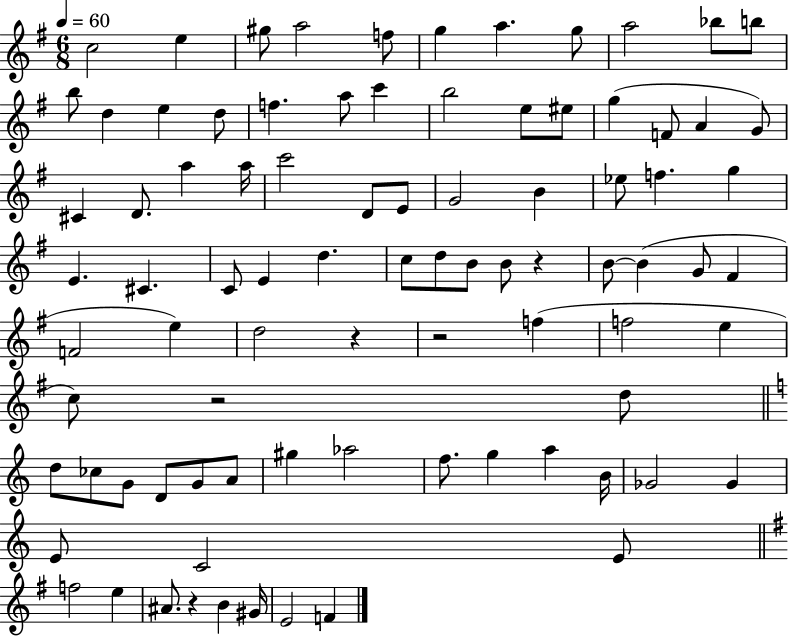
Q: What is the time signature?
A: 6/8